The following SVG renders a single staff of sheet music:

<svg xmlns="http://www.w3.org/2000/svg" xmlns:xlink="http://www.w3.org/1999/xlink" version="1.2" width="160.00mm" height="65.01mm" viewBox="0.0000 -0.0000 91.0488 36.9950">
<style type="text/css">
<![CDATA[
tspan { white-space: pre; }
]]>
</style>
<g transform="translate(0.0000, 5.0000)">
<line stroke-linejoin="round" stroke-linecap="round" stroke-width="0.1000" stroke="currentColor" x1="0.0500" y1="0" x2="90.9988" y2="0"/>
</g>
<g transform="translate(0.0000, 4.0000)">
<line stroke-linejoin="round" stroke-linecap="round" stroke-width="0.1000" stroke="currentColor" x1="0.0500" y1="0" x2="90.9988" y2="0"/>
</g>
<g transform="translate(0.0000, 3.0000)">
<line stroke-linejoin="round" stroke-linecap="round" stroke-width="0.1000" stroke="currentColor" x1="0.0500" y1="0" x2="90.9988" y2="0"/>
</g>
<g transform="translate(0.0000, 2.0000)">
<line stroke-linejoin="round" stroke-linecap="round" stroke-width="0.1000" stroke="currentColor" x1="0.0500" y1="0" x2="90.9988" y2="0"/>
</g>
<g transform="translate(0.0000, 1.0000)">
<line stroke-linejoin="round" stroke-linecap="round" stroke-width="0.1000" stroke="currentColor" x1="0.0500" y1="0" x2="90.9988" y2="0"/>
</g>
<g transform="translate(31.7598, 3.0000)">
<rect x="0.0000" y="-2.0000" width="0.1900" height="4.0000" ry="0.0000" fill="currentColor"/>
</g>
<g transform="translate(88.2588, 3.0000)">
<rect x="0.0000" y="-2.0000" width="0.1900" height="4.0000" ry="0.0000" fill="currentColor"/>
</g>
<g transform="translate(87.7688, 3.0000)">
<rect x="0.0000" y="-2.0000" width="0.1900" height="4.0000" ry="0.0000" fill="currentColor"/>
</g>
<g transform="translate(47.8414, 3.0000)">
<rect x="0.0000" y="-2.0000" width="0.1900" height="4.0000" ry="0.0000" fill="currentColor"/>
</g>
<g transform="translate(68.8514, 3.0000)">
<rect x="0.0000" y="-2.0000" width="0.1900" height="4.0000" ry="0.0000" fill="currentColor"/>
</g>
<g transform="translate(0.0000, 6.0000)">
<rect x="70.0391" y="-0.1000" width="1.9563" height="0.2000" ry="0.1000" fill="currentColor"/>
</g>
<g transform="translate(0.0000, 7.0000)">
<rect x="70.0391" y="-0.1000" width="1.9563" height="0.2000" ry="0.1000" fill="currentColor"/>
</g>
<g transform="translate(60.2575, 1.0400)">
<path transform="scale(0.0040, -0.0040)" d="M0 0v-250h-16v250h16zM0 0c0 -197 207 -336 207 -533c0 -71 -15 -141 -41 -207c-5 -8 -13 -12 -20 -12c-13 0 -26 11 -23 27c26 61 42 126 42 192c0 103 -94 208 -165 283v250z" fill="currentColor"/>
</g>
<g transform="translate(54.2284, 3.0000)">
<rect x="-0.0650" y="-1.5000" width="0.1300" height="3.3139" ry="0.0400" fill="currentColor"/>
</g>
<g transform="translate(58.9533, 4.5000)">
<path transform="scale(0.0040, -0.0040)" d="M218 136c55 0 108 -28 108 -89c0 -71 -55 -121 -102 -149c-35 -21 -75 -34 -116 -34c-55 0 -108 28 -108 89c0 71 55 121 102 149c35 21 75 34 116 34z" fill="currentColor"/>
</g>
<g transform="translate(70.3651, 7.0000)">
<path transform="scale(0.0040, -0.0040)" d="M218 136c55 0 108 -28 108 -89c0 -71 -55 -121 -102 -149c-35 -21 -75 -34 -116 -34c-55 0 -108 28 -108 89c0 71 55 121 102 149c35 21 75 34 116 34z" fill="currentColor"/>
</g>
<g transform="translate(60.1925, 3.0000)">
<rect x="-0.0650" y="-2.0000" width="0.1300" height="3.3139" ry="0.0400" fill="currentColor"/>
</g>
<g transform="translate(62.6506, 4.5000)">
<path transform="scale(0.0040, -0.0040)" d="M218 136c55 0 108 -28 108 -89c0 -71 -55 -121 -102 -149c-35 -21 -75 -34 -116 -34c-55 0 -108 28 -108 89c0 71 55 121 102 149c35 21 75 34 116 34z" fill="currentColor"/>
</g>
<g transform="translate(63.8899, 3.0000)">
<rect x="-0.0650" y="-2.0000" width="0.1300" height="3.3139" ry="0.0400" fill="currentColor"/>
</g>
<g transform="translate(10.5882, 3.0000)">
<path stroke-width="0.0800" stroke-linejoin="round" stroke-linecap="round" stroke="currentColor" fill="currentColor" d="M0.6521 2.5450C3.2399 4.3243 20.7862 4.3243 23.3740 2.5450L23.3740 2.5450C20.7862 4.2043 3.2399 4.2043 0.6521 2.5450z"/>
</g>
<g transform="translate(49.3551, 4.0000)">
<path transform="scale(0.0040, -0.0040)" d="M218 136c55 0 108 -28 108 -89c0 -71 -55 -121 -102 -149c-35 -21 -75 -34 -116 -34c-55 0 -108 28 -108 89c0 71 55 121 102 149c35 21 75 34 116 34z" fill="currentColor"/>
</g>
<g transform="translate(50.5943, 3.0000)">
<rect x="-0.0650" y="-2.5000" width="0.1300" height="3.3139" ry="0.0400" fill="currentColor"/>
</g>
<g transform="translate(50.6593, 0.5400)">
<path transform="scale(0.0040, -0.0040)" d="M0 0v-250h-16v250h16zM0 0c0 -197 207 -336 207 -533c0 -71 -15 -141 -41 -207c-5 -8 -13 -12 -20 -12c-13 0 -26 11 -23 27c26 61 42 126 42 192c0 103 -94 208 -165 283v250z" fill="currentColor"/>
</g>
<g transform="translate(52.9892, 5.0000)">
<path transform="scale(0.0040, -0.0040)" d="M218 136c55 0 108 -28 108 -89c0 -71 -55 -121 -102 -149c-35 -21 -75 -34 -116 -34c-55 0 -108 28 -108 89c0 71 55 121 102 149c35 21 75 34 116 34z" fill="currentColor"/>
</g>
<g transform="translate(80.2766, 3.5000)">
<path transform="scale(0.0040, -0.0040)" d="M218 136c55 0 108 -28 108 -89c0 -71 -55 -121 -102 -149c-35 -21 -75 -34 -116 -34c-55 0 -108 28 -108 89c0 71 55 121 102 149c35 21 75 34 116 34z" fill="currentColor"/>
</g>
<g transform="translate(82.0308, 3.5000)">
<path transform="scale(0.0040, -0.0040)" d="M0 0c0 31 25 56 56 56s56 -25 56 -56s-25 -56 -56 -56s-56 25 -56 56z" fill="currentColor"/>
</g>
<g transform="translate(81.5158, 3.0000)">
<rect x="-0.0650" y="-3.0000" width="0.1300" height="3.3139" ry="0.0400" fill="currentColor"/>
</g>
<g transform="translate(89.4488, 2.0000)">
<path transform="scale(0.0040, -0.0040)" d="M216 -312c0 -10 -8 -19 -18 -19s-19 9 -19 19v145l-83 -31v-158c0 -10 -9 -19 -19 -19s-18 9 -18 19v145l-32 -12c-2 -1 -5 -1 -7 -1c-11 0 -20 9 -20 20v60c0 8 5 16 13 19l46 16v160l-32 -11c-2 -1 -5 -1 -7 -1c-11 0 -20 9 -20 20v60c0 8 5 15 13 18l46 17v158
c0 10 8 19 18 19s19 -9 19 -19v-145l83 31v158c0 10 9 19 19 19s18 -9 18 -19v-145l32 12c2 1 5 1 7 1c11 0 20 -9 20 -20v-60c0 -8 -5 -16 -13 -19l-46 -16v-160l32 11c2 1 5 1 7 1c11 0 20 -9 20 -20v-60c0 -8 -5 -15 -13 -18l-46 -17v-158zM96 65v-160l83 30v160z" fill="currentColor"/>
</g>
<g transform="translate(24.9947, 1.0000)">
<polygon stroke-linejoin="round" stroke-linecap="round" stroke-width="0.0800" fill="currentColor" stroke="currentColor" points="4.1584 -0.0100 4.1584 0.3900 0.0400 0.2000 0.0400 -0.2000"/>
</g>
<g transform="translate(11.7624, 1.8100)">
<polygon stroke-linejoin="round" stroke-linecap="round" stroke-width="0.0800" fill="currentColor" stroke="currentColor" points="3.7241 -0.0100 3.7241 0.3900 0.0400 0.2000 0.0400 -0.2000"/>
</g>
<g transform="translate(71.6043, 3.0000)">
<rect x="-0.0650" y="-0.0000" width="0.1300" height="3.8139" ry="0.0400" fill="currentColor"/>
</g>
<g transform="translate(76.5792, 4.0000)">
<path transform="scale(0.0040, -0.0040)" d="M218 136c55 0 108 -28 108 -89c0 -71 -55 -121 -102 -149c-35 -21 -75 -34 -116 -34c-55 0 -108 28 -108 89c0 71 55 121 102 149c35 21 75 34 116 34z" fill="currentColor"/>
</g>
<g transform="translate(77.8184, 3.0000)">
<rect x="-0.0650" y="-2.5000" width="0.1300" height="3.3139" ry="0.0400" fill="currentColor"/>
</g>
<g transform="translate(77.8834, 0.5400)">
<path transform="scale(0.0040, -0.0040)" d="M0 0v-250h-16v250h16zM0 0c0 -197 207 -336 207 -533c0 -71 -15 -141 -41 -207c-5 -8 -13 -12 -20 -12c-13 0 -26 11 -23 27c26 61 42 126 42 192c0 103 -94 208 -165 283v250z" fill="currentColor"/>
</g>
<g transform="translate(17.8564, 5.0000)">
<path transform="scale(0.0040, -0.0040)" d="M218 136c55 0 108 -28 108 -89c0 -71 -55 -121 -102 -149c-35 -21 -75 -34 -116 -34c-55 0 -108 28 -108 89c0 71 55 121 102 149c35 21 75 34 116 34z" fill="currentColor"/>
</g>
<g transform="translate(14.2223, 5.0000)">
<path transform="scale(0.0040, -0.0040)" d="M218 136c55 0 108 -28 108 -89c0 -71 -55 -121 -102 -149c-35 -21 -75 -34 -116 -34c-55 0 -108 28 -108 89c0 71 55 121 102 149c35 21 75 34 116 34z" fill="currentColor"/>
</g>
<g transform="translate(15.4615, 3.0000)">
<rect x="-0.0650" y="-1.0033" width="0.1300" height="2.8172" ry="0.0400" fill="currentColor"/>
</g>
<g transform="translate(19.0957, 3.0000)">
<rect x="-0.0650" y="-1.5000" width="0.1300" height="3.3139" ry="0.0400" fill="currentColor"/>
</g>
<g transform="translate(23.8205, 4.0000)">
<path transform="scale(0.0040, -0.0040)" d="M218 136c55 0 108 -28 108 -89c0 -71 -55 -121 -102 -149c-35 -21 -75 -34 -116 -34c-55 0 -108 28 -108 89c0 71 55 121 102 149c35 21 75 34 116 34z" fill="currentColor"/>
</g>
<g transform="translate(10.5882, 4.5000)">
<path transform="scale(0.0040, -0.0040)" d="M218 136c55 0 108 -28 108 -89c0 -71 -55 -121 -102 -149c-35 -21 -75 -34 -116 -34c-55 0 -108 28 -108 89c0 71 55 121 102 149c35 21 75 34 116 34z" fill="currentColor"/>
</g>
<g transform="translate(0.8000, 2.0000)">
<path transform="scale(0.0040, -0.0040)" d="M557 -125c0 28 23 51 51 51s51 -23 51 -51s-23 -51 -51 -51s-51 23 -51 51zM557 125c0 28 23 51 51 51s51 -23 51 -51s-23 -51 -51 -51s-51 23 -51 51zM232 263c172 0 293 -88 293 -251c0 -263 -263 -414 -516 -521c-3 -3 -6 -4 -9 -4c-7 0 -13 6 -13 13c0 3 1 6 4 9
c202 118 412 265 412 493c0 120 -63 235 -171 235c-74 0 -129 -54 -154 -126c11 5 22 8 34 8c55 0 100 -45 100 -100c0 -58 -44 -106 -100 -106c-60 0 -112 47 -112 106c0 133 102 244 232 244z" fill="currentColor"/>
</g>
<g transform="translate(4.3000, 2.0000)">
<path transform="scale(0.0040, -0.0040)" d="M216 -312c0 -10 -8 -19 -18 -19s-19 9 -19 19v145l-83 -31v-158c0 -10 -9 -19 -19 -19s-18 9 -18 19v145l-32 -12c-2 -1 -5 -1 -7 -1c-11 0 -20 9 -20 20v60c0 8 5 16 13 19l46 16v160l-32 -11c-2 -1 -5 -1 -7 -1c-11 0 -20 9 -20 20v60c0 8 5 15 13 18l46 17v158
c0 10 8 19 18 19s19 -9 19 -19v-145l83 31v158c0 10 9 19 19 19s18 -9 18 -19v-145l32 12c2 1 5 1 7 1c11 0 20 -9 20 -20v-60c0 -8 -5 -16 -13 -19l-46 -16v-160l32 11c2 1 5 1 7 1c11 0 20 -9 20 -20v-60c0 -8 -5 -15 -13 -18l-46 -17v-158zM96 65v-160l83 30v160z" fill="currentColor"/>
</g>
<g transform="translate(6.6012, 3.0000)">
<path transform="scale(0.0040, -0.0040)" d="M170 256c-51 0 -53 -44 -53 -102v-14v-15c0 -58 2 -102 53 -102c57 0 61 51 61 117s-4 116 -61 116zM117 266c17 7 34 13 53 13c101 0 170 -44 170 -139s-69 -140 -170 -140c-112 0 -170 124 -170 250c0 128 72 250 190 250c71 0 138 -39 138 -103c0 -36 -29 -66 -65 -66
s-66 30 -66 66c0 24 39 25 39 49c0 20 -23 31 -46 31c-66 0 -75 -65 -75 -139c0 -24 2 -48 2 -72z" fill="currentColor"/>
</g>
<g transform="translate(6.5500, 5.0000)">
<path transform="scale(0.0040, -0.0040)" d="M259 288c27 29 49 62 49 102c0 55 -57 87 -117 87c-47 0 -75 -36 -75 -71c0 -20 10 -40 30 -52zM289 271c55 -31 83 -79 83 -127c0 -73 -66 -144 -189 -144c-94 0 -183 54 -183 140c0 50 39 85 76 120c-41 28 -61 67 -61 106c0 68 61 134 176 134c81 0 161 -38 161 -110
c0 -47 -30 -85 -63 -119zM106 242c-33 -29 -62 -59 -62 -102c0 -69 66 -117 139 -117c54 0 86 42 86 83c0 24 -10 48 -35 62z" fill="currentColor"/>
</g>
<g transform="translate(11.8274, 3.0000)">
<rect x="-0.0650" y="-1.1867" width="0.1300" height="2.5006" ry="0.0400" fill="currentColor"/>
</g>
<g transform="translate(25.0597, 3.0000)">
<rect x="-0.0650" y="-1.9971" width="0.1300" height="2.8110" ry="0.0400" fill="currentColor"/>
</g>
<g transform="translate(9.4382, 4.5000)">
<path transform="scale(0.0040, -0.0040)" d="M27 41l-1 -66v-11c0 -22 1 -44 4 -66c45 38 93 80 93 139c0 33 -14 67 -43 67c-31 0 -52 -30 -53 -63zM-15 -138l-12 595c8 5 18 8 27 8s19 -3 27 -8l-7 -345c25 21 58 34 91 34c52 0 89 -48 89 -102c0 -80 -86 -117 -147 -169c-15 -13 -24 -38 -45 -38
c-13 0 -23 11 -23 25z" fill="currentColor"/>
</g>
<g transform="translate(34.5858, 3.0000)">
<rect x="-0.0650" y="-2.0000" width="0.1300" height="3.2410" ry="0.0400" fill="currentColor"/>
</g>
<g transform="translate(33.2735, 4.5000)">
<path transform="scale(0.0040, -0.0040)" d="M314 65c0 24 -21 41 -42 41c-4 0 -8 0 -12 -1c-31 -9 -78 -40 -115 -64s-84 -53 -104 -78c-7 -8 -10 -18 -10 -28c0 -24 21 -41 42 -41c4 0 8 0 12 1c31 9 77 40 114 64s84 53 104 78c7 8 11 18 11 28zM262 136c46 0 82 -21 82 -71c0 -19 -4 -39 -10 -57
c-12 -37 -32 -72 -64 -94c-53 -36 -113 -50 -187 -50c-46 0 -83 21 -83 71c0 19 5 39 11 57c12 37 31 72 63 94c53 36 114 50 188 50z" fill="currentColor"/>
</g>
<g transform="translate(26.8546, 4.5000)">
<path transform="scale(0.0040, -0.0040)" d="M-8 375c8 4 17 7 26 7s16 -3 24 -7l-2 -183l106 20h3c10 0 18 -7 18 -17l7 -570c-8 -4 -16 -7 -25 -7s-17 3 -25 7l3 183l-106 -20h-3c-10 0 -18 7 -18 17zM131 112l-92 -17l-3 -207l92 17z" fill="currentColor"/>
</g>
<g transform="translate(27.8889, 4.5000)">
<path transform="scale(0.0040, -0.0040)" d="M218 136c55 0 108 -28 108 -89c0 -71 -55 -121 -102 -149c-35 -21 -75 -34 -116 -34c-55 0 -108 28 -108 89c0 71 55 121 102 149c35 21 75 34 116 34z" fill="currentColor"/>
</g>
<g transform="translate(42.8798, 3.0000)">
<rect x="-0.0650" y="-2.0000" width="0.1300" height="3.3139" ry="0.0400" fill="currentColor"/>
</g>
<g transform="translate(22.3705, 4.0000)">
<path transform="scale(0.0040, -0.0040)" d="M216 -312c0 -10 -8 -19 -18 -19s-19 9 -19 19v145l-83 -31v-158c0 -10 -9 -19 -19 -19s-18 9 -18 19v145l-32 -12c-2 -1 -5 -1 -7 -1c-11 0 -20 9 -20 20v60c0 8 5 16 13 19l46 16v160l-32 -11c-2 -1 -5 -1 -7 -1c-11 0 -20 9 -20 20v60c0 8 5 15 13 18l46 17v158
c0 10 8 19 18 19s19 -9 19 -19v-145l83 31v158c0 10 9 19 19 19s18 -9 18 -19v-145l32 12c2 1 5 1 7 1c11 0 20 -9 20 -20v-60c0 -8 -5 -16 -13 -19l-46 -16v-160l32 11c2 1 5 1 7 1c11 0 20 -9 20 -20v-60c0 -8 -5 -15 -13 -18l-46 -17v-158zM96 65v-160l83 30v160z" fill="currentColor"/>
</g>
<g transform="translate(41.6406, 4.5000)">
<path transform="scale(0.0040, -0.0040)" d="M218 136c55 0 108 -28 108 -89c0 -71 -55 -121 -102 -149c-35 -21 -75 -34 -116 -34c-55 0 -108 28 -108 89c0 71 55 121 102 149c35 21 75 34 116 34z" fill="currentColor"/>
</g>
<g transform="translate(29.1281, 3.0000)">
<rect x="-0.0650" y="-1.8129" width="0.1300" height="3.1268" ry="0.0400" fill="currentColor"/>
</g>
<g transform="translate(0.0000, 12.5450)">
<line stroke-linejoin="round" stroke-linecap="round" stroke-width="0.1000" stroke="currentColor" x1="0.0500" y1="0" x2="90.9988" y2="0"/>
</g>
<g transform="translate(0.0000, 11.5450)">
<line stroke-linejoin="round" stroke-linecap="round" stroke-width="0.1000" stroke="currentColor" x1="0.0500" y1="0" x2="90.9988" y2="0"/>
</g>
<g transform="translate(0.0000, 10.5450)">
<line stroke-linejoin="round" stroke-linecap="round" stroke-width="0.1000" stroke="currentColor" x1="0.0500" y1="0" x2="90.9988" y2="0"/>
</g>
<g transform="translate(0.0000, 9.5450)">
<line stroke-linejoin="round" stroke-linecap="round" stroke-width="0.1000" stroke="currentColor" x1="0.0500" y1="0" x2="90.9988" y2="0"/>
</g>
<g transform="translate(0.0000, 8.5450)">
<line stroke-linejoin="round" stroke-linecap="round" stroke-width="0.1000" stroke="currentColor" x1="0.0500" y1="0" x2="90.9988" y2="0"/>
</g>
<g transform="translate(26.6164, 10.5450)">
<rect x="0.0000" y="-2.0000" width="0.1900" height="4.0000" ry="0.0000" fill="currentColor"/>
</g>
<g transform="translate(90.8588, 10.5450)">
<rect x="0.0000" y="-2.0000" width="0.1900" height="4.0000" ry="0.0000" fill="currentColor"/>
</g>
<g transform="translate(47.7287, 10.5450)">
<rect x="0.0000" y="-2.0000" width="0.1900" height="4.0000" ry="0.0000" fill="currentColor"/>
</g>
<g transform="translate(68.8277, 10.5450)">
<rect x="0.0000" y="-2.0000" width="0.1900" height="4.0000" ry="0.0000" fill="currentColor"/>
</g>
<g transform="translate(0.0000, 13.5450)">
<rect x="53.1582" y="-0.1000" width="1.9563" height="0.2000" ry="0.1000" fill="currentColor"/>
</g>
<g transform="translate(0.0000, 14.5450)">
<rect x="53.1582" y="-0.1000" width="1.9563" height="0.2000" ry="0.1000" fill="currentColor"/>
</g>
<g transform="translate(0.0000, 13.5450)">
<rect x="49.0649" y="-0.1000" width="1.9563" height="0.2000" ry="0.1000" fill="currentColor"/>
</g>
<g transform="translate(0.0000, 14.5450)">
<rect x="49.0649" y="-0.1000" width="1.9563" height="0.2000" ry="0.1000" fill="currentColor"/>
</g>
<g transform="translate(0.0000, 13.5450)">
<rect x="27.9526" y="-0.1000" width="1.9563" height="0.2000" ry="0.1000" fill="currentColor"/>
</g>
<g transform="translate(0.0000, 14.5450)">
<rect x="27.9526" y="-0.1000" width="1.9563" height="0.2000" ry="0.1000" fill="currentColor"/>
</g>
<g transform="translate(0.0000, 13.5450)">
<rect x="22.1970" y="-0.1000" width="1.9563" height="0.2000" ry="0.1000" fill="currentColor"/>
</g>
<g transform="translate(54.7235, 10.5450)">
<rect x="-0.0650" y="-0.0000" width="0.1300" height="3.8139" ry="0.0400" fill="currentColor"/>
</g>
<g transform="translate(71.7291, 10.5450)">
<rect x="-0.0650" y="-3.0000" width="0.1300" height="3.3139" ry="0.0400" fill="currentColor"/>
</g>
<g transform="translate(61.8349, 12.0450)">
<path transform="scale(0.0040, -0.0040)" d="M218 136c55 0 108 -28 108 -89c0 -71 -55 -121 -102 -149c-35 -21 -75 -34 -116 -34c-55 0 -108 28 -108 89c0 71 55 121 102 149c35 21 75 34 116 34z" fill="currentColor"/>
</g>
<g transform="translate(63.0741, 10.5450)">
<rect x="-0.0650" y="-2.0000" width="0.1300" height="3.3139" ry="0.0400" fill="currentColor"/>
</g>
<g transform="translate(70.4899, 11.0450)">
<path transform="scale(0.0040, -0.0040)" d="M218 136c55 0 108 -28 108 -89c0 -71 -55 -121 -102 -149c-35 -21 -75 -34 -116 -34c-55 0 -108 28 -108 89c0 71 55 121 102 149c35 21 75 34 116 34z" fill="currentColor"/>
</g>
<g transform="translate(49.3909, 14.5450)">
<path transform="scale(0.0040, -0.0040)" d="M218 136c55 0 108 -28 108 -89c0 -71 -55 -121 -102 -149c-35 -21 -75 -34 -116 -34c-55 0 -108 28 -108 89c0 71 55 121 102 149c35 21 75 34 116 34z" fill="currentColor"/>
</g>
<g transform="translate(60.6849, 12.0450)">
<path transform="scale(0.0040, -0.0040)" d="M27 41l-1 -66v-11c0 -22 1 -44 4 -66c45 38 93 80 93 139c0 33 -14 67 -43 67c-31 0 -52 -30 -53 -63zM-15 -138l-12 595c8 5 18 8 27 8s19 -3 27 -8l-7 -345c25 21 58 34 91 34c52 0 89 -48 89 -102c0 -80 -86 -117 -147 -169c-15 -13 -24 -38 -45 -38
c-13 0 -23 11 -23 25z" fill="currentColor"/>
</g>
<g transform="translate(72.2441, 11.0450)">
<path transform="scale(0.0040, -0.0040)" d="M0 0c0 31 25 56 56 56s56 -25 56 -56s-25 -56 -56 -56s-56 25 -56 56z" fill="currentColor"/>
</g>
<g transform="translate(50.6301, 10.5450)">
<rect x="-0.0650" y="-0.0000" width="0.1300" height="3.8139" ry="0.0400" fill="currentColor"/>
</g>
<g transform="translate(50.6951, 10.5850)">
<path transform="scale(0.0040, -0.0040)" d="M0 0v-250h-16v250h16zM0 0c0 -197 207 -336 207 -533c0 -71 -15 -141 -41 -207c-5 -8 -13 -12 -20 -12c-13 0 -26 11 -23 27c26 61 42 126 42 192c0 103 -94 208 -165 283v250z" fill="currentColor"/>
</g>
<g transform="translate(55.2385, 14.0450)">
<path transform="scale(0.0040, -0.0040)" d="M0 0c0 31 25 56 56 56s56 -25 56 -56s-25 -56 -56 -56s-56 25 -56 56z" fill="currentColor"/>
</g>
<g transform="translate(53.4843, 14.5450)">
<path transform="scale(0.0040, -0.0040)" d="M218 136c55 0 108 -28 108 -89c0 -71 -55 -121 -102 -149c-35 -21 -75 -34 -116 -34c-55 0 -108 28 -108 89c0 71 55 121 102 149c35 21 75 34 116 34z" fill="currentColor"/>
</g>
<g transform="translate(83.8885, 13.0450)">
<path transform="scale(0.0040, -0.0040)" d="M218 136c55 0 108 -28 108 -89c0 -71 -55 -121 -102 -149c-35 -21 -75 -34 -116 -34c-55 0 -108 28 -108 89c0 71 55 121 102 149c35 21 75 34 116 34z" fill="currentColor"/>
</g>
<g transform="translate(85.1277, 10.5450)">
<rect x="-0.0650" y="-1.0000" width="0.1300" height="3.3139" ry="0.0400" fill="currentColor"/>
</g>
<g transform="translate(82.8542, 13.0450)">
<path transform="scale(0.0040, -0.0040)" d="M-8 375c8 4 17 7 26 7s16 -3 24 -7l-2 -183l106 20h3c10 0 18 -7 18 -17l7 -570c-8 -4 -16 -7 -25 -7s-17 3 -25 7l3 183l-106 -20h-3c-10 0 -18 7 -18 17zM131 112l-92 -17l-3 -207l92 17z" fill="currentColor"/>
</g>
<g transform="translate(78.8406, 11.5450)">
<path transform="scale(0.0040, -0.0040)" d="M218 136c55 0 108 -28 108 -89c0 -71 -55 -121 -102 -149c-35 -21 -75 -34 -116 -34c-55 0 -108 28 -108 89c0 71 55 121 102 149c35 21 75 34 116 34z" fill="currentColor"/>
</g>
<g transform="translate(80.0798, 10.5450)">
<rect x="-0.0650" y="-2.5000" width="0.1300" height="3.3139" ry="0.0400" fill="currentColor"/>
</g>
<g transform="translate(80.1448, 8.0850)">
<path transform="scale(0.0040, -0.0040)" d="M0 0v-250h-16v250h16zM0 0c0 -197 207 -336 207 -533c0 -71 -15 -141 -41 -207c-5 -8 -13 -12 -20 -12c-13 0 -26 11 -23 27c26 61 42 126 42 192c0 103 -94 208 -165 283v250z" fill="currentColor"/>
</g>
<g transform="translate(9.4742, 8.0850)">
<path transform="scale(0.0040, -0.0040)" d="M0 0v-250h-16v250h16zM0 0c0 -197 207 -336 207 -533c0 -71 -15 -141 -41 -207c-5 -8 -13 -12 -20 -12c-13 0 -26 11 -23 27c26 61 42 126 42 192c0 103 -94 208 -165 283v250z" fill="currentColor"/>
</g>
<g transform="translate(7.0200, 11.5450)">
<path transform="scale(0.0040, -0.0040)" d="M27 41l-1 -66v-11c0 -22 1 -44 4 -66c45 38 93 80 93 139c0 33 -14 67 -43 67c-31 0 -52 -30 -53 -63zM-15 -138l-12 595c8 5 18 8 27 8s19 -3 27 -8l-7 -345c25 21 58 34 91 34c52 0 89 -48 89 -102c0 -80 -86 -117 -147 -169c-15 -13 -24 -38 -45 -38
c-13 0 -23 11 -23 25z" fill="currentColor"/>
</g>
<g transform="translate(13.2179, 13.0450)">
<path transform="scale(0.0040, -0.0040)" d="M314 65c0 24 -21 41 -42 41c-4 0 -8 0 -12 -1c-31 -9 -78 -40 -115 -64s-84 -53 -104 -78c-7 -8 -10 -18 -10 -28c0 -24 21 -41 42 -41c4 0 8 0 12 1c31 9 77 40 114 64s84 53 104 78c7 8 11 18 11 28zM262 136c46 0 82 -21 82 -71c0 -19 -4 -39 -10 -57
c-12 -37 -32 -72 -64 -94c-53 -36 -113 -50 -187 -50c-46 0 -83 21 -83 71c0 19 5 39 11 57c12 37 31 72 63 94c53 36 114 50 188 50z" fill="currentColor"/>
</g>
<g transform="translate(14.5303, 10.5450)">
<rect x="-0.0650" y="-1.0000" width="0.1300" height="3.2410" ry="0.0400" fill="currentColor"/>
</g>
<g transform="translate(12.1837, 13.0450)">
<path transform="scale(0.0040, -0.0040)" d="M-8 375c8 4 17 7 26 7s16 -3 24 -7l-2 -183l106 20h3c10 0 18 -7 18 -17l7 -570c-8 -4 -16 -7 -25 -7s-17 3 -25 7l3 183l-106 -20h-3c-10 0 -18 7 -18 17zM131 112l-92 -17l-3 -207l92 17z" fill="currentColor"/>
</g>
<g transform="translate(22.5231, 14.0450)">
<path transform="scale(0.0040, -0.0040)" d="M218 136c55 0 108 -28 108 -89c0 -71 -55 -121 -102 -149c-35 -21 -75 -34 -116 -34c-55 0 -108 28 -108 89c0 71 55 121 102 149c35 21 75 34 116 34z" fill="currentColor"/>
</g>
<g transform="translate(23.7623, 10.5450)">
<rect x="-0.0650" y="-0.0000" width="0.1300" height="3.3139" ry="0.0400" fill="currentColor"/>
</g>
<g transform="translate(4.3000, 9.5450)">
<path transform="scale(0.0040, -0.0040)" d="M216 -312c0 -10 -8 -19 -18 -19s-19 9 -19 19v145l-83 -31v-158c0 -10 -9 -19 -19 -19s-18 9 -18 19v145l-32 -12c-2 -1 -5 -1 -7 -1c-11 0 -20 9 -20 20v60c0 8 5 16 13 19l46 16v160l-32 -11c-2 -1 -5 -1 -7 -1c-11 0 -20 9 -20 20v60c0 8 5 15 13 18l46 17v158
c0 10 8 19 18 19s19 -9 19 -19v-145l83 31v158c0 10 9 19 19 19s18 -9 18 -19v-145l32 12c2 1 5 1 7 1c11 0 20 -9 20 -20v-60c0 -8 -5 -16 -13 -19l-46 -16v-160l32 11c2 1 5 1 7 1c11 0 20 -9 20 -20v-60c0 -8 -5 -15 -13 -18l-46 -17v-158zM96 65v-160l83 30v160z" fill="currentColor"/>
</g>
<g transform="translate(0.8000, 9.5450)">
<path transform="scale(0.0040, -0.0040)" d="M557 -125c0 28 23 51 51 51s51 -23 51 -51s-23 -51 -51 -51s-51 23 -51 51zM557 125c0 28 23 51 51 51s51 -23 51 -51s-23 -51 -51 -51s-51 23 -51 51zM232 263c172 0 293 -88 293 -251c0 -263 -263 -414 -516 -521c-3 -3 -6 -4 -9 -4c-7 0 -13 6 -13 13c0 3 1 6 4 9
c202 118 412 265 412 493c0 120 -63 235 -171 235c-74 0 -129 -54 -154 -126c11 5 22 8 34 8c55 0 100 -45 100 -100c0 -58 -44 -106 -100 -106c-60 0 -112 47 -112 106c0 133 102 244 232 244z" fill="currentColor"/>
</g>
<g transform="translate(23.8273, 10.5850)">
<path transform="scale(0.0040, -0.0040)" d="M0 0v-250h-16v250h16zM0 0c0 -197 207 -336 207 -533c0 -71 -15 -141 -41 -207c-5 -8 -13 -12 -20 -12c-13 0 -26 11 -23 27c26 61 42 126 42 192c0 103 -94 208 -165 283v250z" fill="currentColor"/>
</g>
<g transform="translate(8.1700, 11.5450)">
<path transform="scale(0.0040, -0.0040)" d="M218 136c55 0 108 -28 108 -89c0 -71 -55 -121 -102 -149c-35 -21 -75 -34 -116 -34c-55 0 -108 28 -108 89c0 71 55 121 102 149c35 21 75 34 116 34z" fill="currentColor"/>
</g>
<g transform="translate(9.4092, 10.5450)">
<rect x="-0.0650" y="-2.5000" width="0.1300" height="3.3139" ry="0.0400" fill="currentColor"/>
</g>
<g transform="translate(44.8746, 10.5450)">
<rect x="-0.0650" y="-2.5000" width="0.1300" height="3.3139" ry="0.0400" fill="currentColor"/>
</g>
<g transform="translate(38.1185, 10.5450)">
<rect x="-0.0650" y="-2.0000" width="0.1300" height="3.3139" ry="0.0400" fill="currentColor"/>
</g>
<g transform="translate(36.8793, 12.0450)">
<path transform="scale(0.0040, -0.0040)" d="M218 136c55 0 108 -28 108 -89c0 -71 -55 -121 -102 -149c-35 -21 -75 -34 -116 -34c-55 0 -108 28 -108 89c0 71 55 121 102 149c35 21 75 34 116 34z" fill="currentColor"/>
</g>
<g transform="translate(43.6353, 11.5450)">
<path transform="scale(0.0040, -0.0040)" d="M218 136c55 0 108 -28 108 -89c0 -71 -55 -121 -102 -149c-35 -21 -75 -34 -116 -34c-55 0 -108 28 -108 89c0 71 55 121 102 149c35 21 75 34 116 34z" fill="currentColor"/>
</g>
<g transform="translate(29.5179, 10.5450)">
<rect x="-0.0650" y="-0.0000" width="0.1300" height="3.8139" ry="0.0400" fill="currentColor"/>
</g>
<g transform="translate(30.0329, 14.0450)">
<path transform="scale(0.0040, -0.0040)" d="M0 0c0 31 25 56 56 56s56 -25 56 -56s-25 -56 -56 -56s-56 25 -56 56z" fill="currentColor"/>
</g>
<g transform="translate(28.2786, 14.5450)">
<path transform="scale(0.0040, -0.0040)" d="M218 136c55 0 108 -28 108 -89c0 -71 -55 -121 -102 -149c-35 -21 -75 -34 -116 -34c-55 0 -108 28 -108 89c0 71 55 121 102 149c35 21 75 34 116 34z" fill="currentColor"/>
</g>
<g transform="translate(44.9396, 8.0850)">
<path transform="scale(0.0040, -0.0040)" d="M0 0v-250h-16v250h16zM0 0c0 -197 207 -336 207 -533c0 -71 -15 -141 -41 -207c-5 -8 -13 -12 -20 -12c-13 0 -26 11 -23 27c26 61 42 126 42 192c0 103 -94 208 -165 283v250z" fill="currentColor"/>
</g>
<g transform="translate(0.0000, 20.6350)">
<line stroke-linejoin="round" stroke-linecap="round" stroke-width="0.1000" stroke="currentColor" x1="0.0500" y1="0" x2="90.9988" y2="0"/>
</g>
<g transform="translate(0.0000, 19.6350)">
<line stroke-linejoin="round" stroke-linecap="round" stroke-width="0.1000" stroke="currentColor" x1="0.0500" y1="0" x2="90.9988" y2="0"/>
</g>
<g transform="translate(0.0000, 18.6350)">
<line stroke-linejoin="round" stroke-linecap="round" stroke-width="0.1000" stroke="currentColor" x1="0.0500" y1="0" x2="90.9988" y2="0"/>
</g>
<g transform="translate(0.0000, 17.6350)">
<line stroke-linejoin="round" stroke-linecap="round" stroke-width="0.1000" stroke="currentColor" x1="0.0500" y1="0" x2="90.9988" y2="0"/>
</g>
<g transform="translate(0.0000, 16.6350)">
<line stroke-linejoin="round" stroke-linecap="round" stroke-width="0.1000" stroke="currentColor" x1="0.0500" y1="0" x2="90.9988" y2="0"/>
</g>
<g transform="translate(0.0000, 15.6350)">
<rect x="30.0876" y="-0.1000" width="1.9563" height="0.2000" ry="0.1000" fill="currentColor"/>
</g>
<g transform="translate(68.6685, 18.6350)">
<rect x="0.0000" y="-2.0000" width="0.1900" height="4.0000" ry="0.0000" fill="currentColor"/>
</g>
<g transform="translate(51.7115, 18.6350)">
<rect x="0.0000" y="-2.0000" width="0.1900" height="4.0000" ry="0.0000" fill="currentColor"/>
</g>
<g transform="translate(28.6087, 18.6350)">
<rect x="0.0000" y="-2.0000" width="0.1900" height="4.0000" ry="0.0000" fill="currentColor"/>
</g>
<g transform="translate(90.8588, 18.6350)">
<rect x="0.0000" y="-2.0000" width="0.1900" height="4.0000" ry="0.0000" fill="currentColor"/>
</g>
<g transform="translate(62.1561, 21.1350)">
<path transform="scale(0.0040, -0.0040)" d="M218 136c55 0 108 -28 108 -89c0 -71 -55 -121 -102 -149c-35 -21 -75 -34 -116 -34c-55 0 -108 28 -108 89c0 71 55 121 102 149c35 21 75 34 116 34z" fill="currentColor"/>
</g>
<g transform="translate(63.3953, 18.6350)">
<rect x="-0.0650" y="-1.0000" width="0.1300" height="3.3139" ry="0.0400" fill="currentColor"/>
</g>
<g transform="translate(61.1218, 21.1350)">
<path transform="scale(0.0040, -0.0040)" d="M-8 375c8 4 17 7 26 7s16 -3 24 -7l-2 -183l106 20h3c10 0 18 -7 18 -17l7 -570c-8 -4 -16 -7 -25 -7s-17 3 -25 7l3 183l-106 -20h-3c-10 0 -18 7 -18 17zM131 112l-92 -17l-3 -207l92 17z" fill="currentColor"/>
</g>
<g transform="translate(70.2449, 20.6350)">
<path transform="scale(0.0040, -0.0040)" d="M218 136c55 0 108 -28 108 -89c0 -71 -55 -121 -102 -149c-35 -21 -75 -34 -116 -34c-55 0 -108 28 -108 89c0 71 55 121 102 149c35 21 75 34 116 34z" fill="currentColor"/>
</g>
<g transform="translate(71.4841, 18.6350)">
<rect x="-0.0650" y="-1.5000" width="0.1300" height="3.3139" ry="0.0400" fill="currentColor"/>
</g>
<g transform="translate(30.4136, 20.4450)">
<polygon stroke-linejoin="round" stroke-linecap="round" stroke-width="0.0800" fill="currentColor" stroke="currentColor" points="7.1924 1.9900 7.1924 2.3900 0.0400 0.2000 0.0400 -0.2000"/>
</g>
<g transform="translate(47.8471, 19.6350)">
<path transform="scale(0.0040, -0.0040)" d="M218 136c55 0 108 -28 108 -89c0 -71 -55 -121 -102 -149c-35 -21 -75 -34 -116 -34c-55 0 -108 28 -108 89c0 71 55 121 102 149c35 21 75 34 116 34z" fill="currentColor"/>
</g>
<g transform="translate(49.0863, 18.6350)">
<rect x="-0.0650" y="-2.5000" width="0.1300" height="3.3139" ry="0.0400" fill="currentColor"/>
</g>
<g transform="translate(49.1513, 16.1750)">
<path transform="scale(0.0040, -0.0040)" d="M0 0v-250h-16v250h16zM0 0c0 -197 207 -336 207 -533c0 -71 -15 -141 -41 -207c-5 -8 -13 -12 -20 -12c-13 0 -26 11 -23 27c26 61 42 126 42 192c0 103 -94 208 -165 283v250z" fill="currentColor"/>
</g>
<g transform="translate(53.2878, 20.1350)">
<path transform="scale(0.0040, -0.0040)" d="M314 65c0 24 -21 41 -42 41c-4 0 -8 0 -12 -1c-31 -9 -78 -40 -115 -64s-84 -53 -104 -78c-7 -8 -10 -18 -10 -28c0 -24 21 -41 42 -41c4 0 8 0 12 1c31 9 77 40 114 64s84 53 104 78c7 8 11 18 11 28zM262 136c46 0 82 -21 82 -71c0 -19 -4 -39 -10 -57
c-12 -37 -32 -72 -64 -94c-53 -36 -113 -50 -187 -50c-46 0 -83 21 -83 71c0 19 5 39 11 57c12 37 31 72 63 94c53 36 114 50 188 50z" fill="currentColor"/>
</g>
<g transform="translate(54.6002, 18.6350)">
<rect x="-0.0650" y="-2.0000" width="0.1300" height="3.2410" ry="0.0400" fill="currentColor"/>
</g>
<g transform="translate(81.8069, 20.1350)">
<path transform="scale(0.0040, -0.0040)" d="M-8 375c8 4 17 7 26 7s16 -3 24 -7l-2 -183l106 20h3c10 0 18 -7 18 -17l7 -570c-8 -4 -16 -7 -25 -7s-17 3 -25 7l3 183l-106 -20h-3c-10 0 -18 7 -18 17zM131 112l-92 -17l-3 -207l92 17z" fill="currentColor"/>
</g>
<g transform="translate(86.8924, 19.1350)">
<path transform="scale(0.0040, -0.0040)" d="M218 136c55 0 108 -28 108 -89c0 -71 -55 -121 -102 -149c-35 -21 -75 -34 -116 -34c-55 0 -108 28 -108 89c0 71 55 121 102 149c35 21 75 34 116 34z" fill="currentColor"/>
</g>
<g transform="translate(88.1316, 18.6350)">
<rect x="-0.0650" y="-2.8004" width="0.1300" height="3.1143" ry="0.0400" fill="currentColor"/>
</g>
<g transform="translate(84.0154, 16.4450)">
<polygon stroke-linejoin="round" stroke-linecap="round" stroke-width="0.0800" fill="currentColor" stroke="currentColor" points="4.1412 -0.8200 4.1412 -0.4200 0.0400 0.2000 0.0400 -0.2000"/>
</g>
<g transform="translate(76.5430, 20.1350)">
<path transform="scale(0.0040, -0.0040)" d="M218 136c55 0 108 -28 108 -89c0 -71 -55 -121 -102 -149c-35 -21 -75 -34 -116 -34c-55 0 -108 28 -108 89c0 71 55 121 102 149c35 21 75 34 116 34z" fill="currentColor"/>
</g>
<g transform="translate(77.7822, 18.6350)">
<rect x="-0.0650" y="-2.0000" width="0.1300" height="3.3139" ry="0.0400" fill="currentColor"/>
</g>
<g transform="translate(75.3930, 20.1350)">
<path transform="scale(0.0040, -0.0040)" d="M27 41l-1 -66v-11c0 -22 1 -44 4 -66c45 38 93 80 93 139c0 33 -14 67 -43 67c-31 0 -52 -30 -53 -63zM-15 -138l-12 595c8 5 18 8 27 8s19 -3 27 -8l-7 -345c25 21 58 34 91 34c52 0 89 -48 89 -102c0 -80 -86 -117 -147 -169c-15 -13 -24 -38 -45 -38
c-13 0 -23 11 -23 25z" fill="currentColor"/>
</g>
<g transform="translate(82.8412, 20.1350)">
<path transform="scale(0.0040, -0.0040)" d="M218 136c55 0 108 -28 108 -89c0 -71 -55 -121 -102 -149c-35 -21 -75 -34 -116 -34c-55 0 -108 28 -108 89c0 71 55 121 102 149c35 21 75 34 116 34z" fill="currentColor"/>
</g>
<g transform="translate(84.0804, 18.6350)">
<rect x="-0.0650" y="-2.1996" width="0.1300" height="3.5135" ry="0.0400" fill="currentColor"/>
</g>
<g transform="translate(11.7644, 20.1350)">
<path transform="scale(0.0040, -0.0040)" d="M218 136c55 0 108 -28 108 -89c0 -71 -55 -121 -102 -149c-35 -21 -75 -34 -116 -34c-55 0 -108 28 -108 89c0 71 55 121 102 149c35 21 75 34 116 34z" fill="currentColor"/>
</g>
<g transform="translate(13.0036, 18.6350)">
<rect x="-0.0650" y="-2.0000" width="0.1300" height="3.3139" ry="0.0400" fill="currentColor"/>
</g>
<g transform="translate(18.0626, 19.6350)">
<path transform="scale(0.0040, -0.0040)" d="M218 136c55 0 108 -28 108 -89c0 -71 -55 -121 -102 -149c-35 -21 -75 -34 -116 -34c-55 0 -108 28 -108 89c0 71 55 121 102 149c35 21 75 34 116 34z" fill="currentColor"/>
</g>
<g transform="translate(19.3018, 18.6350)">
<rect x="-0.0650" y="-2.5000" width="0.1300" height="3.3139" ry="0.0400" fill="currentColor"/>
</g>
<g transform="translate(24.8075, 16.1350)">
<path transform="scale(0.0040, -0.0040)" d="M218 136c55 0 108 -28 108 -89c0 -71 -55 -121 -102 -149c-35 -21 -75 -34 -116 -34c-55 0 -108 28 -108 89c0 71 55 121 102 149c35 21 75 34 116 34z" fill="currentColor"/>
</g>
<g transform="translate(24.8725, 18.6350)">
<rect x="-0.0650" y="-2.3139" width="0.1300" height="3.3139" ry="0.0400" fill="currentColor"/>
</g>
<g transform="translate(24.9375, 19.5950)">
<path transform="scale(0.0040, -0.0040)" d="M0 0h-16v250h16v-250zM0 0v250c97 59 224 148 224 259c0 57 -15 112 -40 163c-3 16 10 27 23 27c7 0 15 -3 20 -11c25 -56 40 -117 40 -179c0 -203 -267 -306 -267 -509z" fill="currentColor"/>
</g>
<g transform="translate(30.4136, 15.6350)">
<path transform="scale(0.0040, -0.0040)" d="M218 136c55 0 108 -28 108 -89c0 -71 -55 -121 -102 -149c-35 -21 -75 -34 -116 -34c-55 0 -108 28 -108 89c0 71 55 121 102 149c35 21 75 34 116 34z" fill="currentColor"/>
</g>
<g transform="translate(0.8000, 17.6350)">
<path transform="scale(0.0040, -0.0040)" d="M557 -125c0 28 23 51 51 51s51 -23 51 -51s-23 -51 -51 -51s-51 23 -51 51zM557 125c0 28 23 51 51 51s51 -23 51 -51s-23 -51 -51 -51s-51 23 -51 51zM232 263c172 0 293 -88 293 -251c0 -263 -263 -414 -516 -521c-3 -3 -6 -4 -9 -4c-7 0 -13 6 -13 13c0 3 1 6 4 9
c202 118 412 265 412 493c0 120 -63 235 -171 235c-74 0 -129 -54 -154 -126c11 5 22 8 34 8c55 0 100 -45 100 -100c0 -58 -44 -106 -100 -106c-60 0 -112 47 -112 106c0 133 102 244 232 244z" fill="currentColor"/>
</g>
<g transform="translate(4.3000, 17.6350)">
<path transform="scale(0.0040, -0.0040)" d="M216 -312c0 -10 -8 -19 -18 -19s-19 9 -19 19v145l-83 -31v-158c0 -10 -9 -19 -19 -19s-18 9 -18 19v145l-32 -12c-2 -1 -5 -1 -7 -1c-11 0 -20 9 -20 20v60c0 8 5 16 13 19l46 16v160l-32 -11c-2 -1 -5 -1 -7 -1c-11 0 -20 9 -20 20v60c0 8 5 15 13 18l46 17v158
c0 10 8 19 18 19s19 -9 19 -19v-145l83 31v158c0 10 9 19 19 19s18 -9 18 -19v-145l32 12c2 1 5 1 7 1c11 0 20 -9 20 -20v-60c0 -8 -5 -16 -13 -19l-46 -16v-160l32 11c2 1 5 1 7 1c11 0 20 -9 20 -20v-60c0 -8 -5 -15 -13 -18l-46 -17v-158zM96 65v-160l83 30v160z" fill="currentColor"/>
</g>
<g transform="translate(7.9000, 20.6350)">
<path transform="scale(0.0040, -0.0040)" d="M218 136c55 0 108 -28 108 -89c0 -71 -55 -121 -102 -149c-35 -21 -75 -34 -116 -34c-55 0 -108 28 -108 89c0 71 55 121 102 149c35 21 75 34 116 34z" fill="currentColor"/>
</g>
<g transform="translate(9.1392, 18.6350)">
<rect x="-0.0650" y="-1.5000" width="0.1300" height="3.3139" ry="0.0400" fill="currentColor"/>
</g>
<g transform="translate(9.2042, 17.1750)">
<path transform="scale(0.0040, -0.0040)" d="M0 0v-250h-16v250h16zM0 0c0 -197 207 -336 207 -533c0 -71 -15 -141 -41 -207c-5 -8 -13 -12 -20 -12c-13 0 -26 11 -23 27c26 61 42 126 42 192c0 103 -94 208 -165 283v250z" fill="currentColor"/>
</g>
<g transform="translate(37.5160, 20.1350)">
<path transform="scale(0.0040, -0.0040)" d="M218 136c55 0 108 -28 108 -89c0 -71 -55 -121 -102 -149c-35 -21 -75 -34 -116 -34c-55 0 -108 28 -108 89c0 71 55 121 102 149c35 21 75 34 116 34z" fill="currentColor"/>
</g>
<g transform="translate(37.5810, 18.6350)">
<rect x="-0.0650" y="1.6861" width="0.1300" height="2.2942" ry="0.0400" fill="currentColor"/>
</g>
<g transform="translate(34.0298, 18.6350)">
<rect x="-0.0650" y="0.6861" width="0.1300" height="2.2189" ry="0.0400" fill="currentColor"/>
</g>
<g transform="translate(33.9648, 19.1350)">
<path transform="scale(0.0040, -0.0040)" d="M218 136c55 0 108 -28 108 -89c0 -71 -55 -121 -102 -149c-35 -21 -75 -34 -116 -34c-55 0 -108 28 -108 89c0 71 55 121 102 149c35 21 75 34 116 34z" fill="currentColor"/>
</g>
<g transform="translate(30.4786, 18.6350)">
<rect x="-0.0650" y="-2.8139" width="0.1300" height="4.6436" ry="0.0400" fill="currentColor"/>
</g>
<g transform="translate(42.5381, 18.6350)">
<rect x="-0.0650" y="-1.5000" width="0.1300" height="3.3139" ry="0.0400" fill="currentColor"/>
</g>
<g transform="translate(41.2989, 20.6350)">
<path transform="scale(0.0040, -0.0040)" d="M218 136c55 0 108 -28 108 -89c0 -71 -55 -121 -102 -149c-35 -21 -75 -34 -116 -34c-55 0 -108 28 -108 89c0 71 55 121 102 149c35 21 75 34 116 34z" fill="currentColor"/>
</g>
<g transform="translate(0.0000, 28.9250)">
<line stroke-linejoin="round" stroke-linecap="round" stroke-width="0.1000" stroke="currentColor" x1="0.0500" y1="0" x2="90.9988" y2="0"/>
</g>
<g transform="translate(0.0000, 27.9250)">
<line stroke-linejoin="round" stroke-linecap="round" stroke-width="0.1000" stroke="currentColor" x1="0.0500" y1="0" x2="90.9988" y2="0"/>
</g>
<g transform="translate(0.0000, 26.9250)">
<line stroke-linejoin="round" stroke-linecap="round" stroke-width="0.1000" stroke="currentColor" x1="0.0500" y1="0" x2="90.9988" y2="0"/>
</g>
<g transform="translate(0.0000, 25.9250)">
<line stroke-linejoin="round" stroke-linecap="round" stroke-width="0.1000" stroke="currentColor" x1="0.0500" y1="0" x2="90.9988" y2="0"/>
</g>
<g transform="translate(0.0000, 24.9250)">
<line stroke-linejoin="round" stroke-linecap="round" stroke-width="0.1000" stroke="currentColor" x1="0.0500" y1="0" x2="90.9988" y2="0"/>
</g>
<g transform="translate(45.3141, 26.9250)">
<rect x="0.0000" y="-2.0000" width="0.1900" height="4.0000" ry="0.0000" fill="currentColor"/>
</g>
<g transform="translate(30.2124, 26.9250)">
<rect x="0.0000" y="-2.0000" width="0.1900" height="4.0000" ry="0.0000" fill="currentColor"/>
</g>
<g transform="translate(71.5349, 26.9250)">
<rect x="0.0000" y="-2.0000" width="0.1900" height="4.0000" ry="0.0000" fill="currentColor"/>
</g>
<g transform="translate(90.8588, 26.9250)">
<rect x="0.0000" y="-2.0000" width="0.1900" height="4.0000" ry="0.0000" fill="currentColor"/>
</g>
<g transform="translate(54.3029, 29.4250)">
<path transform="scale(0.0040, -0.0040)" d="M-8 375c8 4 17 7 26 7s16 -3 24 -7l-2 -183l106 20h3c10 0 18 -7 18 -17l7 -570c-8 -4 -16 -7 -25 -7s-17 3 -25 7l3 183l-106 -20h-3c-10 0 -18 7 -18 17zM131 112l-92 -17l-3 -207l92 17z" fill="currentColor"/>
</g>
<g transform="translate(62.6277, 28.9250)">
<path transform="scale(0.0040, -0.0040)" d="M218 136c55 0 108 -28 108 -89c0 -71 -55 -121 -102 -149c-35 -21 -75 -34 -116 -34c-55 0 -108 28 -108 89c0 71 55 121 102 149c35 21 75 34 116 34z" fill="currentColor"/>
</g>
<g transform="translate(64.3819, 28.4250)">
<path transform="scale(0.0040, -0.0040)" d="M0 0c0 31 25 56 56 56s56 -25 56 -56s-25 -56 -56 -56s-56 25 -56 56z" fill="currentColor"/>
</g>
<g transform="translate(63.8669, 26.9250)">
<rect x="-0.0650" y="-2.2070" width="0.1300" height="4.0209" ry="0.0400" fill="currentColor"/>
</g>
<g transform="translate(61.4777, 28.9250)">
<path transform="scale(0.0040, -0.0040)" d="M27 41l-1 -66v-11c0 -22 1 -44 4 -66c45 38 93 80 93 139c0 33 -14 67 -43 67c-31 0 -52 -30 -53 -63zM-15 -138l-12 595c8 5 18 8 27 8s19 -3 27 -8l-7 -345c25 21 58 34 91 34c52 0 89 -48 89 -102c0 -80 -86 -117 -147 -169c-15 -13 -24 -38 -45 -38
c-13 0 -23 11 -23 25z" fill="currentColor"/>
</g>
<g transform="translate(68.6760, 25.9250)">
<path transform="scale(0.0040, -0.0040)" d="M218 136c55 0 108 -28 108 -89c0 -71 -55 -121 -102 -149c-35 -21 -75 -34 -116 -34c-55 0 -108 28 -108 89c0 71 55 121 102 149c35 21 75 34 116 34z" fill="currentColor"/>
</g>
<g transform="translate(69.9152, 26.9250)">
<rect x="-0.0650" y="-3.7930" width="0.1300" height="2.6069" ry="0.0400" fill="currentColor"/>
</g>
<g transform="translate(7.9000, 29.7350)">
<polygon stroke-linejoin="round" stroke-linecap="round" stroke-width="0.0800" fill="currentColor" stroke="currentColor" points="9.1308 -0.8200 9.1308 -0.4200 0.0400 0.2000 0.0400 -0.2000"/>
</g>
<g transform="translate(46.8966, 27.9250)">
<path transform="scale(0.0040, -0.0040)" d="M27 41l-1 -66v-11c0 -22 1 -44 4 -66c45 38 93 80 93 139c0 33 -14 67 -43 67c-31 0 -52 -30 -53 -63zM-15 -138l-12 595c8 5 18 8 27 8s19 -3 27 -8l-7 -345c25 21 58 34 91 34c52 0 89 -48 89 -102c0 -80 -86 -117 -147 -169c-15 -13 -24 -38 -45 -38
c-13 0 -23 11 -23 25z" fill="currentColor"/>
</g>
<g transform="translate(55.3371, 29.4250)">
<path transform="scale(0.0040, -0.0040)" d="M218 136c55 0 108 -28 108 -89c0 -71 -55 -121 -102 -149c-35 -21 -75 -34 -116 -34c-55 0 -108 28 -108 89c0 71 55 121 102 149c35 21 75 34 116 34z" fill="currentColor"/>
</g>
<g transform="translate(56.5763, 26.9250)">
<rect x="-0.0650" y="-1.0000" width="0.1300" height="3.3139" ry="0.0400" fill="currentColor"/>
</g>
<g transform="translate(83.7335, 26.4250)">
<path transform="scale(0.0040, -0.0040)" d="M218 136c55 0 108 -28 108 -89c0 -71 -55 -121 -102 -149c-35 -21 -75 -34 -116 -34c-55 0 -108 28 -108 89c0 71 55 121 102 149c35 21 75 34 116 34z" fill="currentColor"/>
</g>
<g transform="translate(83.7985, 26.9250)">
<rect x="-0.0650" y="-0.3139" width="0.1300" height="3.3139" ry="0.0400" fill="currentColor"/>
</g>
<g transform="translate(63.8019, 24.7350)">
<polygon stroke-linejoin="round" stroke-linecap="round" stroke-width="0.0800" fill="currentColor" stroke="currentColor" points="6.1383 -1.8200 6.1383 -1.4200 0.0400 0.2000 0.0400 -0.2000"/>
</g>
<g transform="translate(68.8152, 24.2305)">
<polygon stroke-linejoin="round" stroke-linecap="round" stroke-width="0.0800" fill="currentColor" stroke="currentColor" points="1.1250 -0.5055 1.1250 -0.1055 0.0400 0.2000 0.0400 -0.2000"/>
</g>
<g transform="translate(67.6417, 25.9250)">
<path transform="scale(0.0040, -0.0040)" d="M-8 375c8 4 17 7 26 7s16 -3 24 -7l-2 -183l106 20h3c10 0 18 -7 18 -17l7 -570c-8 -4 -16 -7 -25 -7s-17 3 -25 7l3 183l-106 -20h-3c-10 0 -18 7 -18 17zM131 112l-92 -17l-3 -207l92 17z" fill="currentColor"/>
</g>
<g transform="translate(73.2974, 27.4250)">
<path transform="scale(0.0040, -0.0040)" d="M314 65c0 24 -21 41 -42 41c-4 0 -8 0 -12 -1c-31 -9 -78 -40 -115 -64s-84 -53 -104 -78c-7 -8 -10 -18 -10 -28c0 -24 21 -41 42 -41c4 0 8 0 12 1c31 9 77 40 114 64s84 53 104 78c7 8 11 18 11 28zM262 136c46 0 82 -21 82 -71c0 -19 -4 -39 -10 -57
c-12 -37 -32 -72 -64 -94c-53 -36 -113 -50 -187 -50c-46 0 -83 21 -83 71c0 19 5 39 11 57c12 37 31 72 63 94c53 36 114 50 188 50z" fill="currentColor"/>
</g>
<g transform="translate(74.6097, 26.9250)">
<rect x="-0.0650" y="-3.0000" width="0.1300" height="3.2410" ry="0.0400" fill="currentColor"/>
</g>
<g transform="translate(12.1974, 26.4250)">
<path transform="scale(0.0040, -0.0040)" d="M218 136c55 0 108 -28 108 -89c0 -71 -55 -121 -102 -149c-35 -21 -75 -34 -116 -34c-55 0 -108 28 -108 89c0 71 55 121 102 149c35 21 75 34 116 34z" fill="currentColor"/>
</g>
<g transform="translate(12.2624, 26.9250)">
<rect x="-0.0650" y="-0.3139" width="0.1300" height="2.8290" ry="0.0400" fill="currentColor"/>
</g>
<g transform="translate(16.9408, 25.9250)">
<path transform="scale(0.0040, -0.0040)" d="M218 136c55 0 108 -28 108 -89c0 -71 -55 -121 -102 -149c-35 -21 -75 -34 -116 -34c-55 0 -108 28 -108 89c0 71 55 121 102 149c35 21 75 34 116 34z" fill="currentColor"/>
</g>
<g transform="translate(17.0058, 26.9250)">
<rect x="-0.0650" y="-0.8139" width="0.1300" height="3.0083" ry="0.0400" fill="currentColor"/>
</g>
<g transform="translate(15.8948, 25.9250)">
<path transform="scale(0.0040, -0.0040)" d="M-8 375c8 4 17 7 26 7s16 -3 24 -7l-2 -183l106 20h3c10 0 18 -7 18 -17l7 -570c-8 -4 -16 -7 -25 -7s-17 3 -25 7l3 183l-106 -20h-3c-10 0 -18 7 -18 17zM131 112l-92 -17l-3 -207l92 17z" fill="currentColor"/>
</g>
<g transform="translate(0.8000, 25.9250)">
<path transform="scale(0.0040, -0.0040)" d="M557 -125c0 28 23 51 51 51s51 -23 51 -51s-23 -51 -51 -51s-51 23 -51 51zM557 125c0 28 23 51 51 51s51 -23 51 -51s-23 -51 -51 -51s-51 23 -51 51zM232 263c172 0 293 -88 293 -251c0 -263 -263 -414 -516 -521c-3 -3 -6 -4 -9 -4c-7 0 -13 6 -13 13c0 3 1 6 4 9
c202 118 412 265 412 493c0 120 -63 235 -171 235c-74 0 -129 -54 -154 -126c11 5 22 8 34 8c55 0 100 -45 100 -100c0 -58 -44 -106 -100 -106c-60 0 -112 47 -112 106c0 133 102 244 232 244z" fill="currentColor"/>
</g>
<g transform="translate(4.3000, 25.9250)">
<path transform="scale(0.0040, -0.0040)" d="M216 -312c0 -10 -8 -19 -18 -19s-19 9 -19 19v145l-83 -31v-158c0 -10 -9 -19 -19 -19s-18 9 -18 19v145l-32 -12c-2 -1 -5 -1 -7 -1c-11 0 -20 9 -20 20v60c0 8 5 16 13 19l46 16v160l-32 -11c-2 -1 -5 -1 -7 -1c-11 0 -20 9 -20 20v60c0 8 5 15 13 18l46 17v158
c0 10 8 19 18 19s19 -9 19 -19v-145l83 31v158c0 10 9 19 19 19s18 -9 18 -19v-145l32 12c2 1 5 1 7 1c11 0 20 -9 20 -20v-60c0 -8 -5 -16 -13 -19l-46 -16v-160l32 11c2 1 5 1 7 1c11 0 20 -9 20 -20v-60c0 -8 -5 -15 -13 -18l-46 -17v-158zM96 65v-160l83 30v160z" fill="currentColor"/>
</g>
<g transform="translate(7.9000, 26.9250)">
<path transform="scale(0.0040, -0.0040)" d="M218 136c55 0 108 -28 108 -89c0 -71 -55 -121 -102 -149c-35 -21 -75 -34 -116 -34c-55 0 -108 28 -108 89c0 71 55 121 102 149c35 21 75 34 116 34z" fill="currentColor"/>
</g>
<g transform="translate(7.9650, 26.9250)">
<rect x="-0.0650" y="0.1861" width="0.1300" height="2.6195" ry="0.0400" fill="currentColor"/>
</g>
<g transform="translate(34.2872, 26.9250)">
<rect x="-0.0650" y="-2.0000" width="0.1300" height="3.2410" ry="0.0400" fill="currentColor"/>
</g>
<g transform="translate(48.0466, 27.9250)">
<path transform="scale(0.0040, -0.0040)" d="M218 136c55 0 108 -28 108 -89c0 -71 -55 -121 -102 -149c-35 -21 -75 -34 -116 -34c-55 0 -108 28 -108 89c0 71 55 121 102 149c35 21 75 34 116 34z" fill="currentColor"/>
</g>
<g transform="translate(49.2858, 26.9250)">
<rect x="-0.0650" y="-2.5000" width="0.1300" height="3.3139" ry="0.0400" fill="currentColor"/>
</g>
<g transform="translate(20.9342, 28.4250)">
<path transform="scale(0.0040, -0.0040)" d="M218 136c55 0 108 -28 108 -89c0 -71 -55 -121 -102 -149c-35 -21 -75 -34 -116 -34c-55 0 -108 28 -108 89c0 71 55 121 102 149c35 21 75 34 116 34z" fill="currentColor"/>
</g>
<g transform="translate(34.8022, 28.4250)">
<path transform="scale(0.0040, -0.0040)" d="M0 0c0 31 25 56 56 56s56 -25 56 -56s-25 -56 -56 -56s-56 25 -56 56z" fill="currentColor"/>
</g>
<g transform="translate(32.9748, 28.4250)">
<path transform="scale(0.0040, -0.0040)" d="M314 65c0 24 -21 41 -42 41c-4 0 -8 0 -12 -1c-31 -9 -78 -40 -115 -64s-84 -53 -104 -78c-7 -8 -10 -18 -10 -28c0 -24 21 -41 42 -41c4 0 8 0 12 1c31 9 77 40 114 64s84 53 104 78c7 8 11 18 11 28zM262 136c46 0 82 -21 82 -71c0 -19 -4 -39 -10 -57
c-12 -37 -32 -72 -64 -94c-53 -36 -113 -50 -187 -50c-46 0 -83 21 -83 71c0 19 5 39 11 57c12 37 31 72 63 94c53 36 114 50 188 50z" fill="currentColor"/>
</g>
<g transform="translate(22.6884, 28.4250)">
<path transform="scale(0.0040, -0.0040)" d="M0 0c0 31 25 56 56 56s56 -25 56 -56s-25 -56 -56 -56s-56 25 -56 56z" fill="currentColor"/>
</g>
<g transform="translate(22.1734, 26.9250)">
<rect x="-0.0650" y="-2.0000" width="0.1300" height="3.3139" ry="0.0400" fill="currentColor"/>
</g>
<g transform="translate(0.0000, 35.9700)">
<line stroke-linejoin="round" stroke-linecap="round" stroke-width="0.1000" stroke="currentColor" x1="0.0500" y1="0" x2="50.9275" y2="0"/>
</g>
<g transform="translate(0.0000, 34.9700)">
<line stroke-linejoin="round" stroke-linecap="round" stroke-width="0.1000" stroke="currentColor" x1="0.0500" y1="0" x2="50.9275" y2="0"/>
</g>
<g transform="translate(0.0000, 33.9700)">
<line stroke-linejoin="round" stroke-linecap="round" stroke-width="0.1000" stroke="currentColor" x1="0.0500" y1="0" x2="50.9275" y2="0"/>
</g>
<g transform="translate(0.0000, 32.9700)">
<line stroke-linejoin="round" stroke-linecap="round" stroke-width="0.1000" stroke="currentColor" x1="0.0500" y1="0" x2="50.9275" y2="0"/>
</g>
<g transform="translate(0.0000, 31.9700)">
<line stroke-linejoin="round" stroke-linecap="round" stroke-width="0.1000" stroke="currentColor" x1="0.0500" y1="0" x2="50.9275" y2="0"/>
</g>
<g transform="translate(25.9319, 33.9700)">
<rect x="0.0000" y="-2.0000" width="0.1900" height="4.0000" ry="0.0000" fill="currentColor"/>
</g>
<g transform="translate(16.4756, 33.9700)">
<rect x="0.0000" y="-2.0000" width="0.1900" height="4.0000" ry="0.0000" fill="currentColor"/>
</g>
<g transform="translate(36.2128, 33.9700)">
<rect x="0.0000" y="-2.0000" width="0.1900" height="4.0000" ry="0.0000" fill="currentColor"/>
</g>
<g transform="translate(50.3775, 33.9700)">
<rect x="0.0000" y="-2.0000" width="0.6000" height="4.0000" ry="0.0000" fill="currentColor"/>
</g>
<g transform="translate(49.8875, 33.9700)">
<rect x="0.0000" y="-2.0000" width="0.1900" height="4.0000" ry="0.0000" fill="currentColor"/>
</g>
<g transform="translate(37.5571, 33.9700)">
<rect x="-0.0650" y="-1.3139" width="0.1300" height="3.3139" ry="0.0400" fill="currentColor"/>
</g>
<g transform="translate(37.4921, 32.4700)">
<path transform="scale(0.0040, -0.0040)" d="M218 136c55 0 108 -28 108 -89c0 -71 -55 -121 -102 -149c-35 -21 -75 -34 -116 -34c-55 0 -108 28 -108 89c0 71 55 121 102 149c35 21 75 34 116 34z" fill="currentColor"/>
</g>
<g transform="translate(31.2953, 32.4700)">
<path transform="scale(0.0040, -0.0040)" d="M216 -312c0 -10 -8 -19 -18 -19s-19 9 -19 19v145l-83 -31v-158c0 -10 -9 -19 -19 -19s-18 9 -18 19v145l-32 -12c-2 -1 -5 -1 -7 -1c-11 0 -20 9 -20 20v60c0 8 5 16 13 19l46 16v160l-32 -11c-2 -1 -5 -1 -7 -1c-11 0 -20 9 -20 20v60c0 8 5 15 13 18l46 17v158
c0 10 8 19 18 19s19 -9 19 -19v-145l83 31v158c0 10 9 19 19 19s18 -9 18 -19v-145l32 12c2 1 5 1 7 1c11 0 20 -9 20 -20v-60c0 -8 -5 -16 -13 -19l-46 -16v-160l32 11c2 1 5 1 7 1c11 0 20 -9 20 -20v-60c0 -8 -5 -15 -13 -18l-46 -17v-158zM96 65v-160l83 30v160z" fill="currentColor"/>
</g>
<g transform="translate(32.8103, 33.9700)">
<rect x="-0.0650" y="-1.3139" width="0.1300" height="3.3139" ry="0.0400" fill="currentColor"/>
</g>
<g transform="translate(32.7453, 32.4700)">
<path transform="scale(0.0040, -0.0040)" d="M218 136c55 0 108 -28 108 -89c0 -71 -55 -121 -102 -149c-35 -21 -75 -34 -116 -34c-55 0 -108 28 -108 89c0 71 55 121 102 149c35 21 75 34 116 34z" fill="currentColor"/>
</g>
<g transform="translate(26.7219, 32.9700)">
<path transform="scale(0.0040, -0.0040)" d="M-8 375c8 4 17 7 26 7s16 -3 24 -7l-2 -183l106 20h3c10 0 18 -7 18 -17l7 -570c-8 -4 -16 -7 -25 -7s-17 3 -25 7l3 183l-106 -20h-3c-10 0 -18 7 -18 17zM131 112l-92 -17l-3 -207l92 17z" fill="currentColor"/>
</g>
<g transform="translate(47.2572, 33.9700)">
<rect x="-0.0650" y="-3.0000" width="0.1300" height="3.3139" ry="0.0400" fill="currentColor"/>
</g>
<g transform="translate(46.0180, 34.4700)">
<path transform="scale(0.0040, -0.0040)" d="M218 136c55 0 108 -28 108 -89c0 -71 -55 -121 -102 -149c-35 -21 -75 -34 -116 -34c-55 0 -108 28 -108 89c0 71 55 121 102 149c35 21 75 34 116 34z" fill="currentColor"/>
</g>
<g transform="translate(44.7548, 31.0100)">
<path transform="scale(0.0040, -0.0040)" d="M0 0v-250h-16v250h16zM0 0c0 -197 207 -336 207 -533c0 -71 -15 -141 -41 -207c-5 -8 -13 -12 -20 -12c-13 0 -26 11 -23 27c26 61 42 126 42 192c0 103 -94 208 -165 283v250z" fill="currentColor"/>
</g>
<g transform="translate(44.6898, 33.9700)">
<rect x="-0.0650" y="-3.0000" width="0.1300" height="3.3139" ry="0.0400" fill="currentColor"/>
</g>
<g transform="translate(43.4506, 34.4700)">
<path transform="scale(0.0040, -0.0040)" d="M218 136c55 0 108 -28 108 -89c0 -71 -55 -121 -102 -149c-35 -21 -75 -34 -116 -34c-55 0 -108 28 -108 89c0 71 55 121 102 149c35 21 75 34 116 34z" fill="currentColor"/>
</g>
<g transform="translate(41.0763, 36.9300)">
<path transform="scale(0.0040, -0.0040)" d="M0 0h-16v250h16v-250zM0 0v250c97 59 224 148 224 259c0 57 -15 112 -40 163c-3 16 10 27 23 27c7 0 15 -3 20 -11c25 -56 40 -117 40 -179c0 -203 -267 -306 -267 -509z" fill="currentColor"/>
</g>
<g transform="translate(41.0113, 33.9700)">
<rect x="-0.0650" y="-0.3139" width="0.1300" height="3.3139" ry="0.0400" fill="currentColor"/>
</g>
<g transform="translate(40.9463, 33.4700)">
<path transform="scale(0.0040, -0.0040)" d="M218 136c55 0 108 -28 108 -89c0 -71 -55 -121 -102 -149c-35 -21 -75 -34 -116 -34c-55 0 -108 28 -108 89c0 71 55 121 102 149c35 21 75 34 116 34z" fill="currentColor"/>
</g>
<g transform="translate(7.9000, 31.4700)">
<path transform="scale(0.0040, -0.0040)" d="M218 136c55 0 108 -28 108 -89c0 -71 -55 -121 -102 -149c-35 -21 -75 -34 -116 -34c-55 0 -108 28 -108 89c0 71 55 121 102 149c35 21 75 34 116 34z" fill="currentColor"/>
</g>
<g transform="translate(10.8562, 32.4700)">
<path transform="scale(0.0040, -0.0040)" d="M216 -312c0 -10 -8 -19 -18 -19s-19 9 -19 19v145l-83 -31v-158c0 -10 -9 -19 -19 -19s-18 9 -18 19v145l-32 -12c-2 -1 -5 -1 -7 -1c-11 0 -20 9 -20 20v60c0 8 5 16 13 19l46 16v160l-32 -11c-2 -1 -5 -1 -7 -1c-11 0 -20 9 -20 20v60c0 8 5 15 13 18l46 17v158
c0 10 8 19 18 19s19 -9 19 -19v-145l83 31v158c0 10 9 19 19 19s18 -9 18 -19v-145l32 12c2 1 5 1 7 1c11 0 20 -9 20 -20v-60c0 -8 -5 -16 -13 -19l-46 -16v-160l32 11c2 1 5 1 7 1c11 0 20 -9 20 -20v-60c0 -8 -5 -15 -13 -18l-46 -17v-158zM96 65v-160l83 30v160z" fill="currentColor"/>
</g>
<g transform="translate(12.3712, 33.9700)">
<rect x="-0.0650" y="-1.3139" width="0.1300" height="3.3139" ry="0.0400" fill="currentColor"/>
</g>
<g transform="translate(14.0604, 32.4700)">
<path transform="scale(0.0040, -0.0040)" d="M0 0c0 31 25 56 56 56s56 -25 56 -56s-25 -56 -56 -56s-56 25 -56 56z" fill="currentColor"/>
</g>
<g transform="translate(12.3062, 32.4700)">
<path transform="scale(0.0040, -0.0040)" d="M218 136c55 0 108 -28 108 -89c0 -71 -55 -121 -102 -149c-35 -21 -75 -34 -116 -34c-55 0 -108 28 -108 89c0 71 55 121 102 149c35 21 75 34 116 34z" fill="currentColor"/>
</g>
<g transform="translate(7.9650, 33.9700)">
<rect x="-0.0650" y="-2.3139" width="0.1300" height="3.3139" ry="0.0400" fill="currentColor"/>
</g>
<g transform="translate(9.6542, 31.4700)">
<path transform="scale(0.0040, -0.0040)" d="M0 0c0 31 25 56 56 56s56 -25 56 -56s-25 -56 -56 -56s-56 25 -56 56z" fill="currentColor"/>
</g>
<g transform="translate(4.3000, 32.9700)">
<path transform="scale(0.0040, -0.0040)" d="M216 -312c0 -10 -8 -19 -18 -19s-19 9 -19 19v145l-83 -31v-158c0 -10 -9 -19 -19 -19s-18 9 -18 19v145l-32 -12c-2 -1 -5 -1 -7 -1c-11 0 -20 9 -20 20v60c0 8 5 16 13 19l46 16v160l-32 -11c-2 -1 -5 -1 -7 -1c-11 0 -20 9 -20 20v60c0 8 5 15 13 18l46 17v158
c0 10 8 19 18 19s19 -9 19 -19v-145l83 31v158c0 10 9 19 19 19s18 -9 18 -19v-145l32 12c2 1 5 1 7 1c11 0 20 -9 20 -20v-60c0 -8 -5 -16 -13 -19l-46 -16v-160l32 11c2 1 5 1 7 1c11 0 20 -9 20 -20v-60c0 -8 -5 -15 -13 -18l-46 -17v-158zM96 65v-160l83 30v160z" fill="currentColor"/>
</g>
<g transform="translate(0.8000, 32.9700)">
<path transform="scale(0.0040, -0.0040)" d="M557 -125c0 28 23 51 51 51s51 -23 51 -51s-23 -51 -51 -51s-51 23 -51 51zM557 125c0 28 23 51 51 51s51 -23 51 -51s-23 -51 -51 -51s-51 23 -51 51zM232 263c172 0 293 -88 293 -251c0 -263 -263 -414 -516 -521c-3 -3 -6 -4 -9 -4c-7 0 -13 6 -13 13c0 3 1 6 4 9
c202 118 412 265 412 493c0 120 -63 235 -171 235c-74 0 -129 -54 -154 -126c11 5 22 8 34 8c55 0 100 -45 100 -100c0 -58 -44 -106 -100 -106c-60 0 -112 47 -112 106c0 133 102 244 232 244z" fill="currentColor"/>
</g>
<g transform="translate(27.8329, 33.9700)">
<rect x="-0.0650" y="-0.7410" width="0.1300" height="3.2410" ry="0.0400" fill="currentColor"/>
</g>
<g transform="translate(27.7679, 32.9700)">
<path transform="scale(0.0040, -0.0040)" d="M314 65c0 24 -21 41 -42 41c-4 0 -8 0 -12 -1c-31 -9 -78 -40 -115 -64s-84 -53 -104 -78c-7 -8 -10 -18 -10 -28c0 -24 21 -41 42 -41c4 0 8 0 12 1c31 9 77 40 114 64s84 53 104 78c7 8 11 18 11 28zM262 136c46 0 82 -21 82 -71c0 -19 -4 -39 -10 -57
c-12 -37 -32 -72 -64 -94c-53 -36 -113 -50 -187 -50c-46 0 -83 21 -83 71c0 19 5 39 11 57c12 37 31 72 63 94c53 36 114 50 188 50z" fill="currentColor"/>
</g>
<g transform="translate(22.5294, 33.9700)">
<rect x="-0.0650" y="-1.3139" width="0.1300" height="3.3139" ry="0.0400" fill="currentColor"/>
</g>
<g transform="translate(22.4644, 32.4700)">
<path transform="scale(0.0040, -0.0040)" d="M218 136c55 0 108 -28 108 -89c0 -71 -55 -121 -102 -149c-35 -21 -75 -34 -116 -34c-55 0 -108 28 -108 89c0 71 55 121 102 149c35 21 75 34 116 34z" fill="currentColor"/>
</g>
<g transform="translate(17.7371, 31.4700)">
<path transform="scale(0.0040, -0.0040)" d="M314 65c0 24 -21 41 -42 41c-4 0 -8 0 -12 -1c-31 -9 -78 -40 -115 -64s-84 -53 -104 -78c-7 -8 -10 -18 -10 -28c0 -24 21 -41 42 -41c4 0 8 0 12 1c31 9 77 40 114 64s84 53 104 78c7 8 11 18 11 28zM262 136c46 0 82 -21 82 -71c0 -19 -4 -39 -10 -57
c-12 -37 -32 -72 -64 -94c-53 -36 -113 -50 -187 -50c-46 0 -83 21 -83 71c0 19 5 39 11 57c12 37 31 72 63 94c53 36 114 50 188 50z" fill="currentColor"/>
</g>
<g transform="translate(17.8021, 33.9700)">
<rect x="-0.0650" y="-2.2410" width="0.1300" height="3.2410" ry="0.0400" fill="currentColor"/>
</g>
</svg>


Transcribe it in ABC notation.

X:1
T:
M:6/8
L:1/8
K:G clef=bass
(_A,, G,, G,,2 ^B,, =A,, | A,,4) A,,2 | B,, G,,2 A,, A,,2 | C,,2 B,, C,3 ||
K:Em clef=bass
_B,, =F,,4 D,, | C,,3 A,,2 B,, | C,, C,,3 _A,,2 | C,3 B,, =F,,2 |
G,, A,,2 B,,2 B, | C C, A,, G,,2 B,, | A,,4 =F,,2 | G,,2 _A,,2 =A,, C, |
D, E, =F, A,,3 | A,,6 | _B,,2 =F,,2 _G,,3/2 =F,/2 | C,4 E,2 |
B,3 ^G,3 | B,4 G,2 | =F,4 ^G,2 | G,2 E, C, C,2 |]